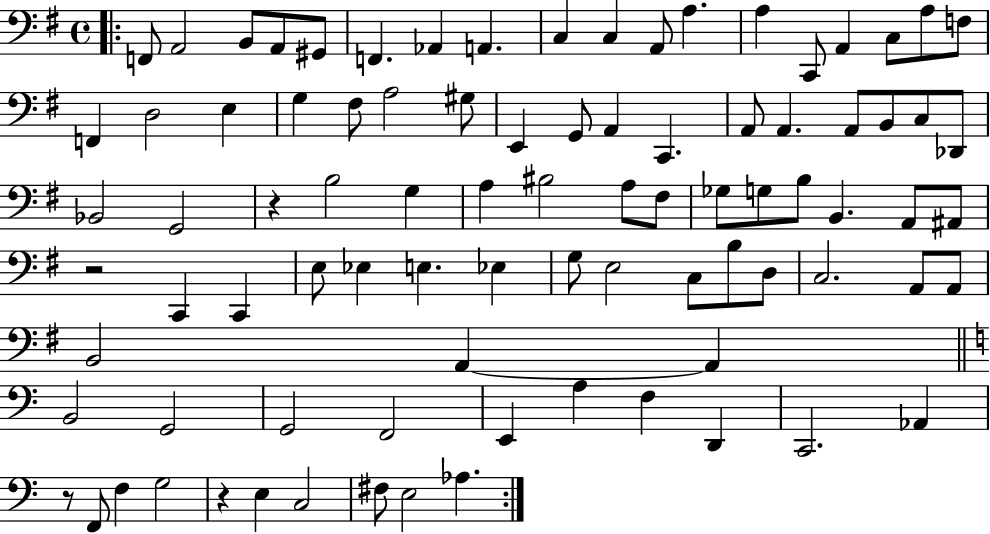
F2/e A2/h B2/e A2/e G#2/e F2/q. Ab2/q A2/q. C3/q C3/q A2/e A3/q. A3/q C2/e A2/q C3/e A3/e F3/e F2/q D3/h E3/q G3/q F#3/e A3/h G#3/e E2/q G2/e A2/q C2/q. A2/e A2/q. A2/e B2/e C3/e Db2/e Bb2/h G2/h R/q B3/h G3/q A3/q B#3/h A3/e F#3/e Gb3/e G3/e B3/e B2/q. A2/e A#2/e R/h C2/q C2/q E3/e Eb3/q E3/q. Eb3/q G3/e E3/h C3/e B3/e D3/e C3/h. A2/e A2/e B2/h A2/q A2/q B2/h G2/h G2/h F2/h E2/q A3/q F3/q D2/q C2/h. Ab2/q R/e F2/e F3/q G3/h R/q E3/q C3/h F#3/e E3/h Ab3/q.